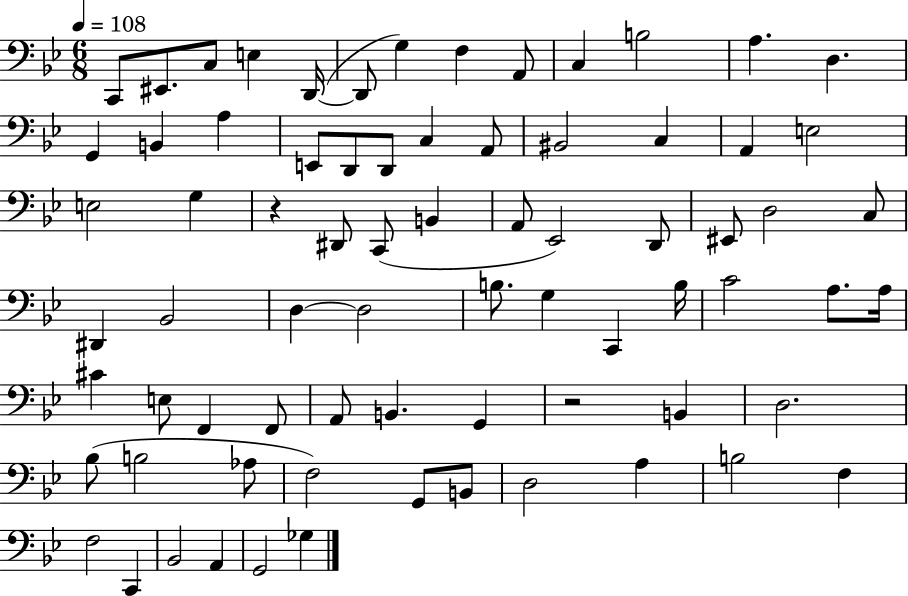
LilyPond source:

{
  \clef bass
  \numericTimeSignature
  \time 6/8
  \key bes \major
  \tempo 4 = 108
  c,8 eis,8. c8 e4 d,16~( | d,8 g4) f4 a,8 | c4 b2 | a4. d4. | \break g,4 b,4 a4 | e,8 d,8 d,8 c4 a,8 | bis,2 c4 | a,4 e2 | \break e2 g4 | r4 dis,8 c,8( b,4 | a,8 ees,2) d,8 | eis,8 d2 c8 | \break dis,4 bes,2 | d4~ d2 | b8. g4 c,4 b16 | c'2 a8. a16 | \break cis'4 e8 f,4 f,8 | a,8 b,4. g,4 | r2 b,4 | d2. | \break bes8( b2 aes8 | f2) g,8 b,8 | d2 a4 | b2 f4 | \break f2 c,4 | bes,2 a,4 | g,2 ges4 | \bar "|."
}